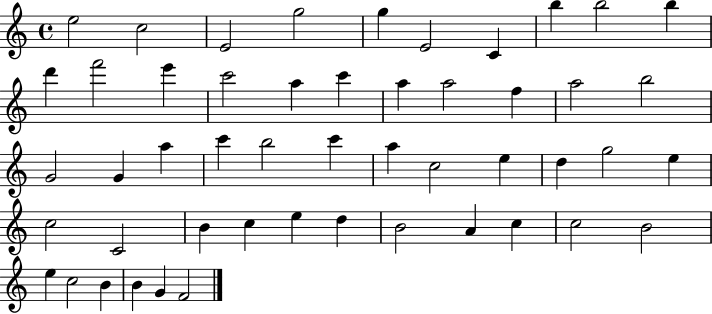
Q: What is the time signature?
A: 4/4